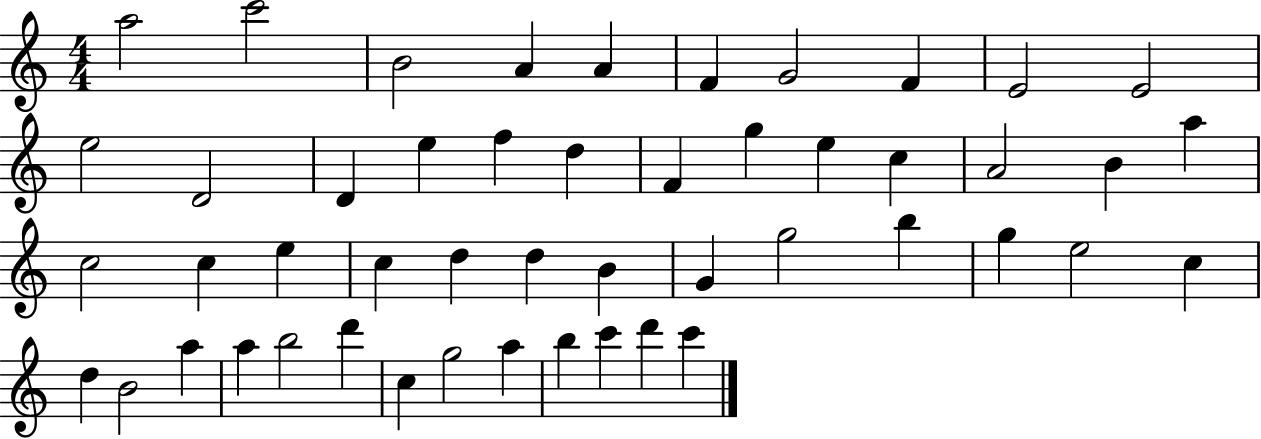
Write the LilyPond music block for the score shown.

{
  \clef treble
  \numericTimeSignature
  \time 4/4
  \key c \major
  a''2 c'''2 | b'2 a'4 a'4 | f'4 g'2 f'4 | e'2 e'2 | \break e''2 d'2 | d'4 e''4 f''4 d''4 | f'4 g''4 e''4 c''4 | a'2 b'4 a''4 | \break c''2 c''4 e''4 | c''4 d''4 d''4 b'4 | g'4 g''2 b''4 | g''4 e''2 c''4 | \break d''4 b'2 a''4 | a''4 b''2 d'''4 | c''4 g''2 a''4 | b''4 c'''4 d'''4 c'''4 | \break \bar "|."
}